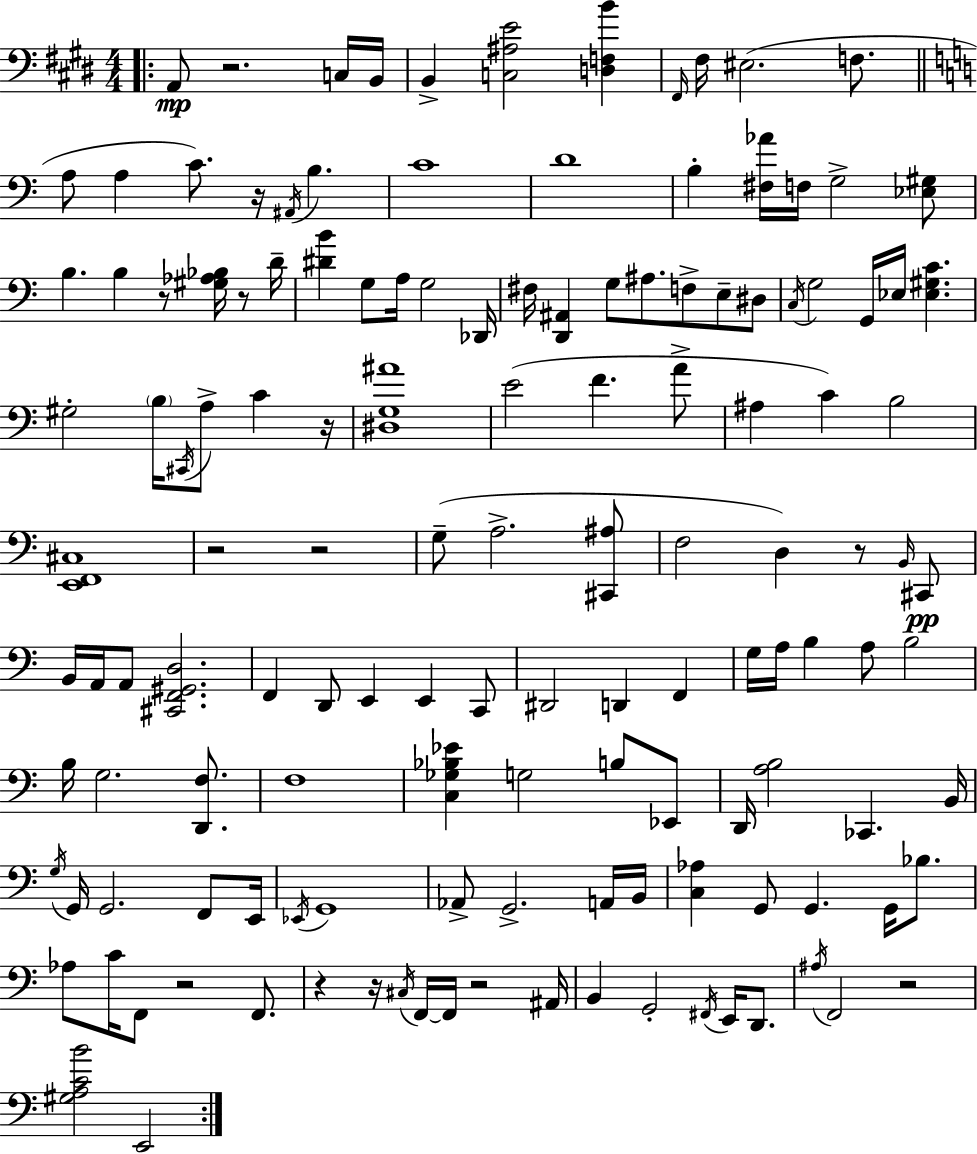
A2/e R/h. C3/s B2/s B2/q [C3,A#3,E4]/h [D3,F3,B4]/q {F#2/s} F#3/s E#3/h. F3/e. A3/e A3/q C4/e. R/s {A#2/s} B3/q. C4/w D4/w B3/q [F#3,Ab4]/s F3/s G3/h [Eb3,G#3]/e B3/q. B3/q R/e [G#3,Ab3,Bb3]/s R/e D4/s [D#4,B4]/q G3/e A3/s G3/h Db2/s F#3/s [D2,A#2]/q G3/e A#3/e. F3/e E3/e D#3/e {C3/s} G3/h G2/s Eb3/s [Eb3,G#3,C4]/q. G#3/h B3/s {C#2/s} A3/e C4/q R/s [D#3,G3,A#4]/w E4/h F4/q. A4/e A#3/q C4/q B3/h [E2,F2,C#3]/w R/h R/h G3/e A3/h. [C#2,A#3]/e F3/h D3/q R/e {B2/s} C#2/e B2/s A2/s A2/e [C#2,F2,G#2,D3]/h. F2/q D2/e E2/q E2/q C2/e D#2/h D2/q F2/q G3/s A3/s B3/q A3/e B3/h B3/s G3/h. [D2,F3]/e. F3/w [C3,Gb3,Bb3,Eb4]/q G3/h B3/e Eb2/e D2/s [A3,B3]/h Cb2/q. B2/s {G3/s} G2/s G2/h. F2/e E2/s {Eb2/s} G2/w Ab2/e G2/h. A2/s B2/s [C3,Ab3]/q G2/e G2/q. G2/s Bb3/e. Ab3/e C4/s F2/e R/h F2/e. R/q R/s {C#3/s} F2/s F2/s R/h A#2/s B2/q G2/h {F#2/s} E2/s D2/e. {A#3/s} F2/h R/h [G#3,A3,C4,B4]/h E2/h